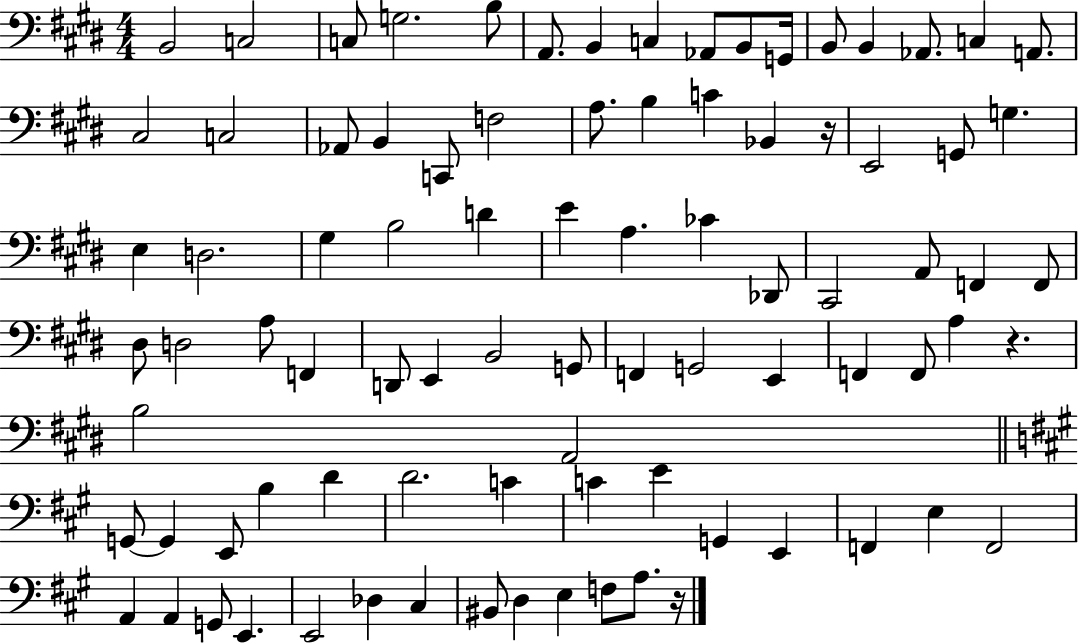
X:1
T:
M:4/4
L:1/8
K:E clef=bass
B,,4 =C,4 | =C, =G,6 B, | A,,3/2 B,,2 =C,2 _A,, B,, =G,,/2 | B,, B,,2 _A,,3/2 =C,2 =A,,3/2 |
C,4 =C,4 | _A,, B,,2 =C,, =F,4 | A,3/2 B,2 =C2 _B,,2 z/2 | E,,4 =G,, =G,3 |
E,2 =D,6 | G,2 B,4 =D2 | E2 A,3 _C2 _D,, | C,,4 A,, =F,,2 =F,, |
D, =D,4 A, =F,,2 | =D,, E,,2 B,,4 =G,, | =F,,2 =G,,4 E,,2 | =F,,2 =F,, A,2 z3 |
B,4 A,,4 ||
K:A clef=bass
=G,,- =G,,2 E,, B,2 D2 | D6 =C2 | =C2 E2 =G,,2 E,,2 | =F,,2 E,2 =F,,4 |
A,,2 A,,2 =G,, E,,3 | E,,4 _D,2 C,2 | ^B,, D,2 E,2 =F, A,3/2 z/2 |]